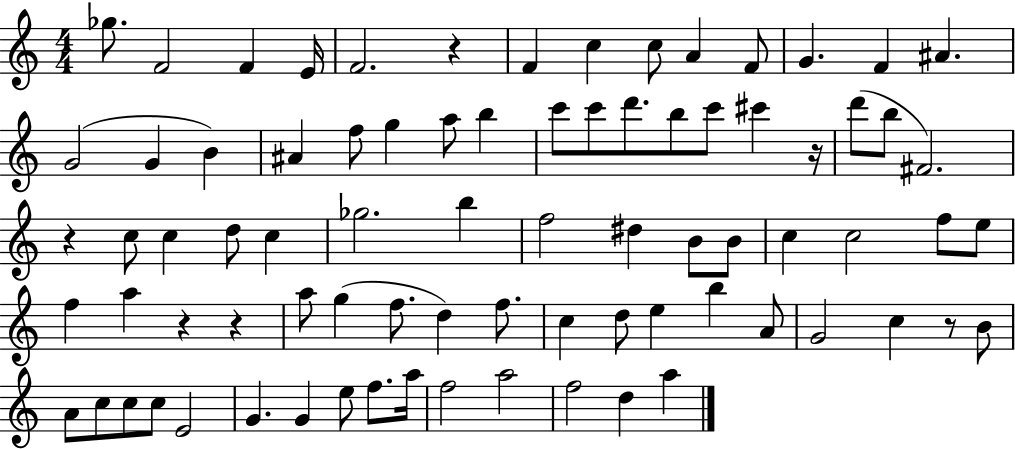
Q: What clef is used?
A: treble